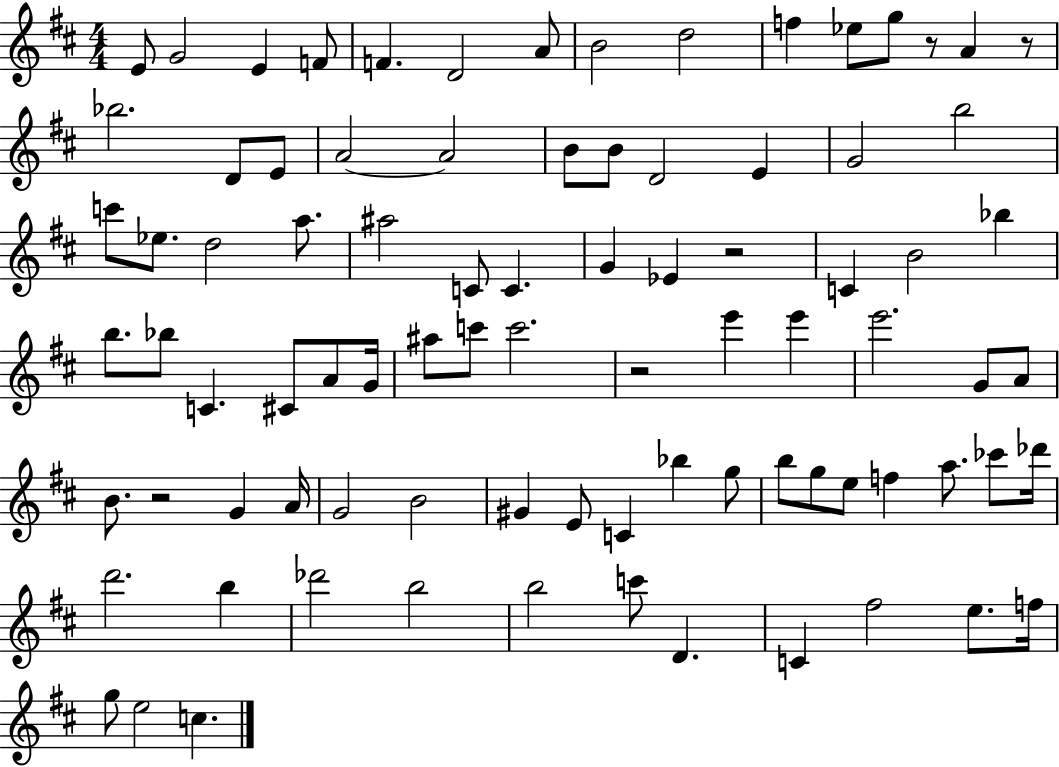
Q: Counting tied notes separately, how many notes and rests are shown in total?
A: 86